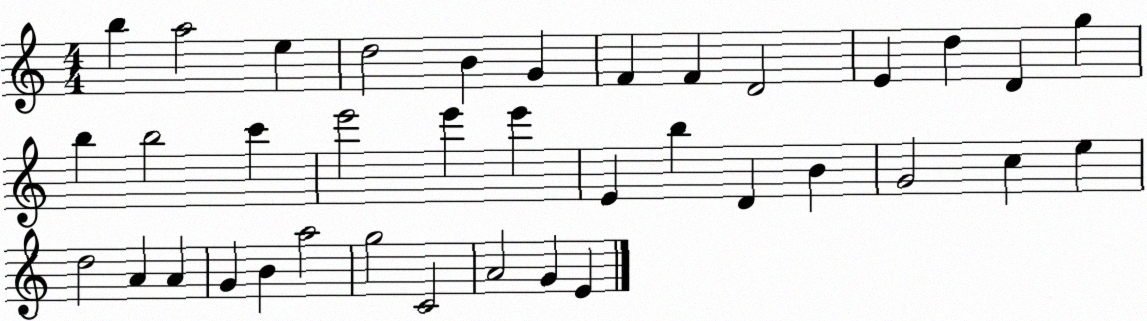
X:1
T:
M:4/4
L:1/8
K:C
b2 a4 e2 | d4 B2 G2 | F2 F2 D4 | E2 d2 D2 g2 |
b2 b4 c'2 | e'4 e'2 e'2 | E2 b2 D2 B2 | G4 c2 e2 |
d4 A2 A2 | G2 B2 a4 | g4 C4 | A4 G2 E2 |]